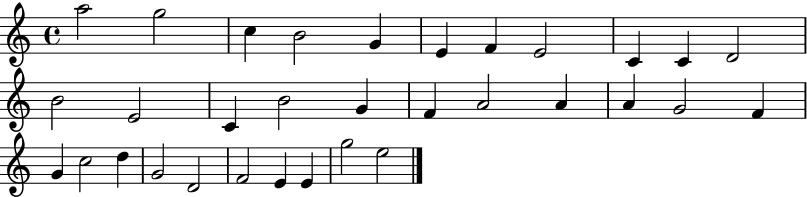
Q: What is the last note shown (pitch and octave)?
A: E5